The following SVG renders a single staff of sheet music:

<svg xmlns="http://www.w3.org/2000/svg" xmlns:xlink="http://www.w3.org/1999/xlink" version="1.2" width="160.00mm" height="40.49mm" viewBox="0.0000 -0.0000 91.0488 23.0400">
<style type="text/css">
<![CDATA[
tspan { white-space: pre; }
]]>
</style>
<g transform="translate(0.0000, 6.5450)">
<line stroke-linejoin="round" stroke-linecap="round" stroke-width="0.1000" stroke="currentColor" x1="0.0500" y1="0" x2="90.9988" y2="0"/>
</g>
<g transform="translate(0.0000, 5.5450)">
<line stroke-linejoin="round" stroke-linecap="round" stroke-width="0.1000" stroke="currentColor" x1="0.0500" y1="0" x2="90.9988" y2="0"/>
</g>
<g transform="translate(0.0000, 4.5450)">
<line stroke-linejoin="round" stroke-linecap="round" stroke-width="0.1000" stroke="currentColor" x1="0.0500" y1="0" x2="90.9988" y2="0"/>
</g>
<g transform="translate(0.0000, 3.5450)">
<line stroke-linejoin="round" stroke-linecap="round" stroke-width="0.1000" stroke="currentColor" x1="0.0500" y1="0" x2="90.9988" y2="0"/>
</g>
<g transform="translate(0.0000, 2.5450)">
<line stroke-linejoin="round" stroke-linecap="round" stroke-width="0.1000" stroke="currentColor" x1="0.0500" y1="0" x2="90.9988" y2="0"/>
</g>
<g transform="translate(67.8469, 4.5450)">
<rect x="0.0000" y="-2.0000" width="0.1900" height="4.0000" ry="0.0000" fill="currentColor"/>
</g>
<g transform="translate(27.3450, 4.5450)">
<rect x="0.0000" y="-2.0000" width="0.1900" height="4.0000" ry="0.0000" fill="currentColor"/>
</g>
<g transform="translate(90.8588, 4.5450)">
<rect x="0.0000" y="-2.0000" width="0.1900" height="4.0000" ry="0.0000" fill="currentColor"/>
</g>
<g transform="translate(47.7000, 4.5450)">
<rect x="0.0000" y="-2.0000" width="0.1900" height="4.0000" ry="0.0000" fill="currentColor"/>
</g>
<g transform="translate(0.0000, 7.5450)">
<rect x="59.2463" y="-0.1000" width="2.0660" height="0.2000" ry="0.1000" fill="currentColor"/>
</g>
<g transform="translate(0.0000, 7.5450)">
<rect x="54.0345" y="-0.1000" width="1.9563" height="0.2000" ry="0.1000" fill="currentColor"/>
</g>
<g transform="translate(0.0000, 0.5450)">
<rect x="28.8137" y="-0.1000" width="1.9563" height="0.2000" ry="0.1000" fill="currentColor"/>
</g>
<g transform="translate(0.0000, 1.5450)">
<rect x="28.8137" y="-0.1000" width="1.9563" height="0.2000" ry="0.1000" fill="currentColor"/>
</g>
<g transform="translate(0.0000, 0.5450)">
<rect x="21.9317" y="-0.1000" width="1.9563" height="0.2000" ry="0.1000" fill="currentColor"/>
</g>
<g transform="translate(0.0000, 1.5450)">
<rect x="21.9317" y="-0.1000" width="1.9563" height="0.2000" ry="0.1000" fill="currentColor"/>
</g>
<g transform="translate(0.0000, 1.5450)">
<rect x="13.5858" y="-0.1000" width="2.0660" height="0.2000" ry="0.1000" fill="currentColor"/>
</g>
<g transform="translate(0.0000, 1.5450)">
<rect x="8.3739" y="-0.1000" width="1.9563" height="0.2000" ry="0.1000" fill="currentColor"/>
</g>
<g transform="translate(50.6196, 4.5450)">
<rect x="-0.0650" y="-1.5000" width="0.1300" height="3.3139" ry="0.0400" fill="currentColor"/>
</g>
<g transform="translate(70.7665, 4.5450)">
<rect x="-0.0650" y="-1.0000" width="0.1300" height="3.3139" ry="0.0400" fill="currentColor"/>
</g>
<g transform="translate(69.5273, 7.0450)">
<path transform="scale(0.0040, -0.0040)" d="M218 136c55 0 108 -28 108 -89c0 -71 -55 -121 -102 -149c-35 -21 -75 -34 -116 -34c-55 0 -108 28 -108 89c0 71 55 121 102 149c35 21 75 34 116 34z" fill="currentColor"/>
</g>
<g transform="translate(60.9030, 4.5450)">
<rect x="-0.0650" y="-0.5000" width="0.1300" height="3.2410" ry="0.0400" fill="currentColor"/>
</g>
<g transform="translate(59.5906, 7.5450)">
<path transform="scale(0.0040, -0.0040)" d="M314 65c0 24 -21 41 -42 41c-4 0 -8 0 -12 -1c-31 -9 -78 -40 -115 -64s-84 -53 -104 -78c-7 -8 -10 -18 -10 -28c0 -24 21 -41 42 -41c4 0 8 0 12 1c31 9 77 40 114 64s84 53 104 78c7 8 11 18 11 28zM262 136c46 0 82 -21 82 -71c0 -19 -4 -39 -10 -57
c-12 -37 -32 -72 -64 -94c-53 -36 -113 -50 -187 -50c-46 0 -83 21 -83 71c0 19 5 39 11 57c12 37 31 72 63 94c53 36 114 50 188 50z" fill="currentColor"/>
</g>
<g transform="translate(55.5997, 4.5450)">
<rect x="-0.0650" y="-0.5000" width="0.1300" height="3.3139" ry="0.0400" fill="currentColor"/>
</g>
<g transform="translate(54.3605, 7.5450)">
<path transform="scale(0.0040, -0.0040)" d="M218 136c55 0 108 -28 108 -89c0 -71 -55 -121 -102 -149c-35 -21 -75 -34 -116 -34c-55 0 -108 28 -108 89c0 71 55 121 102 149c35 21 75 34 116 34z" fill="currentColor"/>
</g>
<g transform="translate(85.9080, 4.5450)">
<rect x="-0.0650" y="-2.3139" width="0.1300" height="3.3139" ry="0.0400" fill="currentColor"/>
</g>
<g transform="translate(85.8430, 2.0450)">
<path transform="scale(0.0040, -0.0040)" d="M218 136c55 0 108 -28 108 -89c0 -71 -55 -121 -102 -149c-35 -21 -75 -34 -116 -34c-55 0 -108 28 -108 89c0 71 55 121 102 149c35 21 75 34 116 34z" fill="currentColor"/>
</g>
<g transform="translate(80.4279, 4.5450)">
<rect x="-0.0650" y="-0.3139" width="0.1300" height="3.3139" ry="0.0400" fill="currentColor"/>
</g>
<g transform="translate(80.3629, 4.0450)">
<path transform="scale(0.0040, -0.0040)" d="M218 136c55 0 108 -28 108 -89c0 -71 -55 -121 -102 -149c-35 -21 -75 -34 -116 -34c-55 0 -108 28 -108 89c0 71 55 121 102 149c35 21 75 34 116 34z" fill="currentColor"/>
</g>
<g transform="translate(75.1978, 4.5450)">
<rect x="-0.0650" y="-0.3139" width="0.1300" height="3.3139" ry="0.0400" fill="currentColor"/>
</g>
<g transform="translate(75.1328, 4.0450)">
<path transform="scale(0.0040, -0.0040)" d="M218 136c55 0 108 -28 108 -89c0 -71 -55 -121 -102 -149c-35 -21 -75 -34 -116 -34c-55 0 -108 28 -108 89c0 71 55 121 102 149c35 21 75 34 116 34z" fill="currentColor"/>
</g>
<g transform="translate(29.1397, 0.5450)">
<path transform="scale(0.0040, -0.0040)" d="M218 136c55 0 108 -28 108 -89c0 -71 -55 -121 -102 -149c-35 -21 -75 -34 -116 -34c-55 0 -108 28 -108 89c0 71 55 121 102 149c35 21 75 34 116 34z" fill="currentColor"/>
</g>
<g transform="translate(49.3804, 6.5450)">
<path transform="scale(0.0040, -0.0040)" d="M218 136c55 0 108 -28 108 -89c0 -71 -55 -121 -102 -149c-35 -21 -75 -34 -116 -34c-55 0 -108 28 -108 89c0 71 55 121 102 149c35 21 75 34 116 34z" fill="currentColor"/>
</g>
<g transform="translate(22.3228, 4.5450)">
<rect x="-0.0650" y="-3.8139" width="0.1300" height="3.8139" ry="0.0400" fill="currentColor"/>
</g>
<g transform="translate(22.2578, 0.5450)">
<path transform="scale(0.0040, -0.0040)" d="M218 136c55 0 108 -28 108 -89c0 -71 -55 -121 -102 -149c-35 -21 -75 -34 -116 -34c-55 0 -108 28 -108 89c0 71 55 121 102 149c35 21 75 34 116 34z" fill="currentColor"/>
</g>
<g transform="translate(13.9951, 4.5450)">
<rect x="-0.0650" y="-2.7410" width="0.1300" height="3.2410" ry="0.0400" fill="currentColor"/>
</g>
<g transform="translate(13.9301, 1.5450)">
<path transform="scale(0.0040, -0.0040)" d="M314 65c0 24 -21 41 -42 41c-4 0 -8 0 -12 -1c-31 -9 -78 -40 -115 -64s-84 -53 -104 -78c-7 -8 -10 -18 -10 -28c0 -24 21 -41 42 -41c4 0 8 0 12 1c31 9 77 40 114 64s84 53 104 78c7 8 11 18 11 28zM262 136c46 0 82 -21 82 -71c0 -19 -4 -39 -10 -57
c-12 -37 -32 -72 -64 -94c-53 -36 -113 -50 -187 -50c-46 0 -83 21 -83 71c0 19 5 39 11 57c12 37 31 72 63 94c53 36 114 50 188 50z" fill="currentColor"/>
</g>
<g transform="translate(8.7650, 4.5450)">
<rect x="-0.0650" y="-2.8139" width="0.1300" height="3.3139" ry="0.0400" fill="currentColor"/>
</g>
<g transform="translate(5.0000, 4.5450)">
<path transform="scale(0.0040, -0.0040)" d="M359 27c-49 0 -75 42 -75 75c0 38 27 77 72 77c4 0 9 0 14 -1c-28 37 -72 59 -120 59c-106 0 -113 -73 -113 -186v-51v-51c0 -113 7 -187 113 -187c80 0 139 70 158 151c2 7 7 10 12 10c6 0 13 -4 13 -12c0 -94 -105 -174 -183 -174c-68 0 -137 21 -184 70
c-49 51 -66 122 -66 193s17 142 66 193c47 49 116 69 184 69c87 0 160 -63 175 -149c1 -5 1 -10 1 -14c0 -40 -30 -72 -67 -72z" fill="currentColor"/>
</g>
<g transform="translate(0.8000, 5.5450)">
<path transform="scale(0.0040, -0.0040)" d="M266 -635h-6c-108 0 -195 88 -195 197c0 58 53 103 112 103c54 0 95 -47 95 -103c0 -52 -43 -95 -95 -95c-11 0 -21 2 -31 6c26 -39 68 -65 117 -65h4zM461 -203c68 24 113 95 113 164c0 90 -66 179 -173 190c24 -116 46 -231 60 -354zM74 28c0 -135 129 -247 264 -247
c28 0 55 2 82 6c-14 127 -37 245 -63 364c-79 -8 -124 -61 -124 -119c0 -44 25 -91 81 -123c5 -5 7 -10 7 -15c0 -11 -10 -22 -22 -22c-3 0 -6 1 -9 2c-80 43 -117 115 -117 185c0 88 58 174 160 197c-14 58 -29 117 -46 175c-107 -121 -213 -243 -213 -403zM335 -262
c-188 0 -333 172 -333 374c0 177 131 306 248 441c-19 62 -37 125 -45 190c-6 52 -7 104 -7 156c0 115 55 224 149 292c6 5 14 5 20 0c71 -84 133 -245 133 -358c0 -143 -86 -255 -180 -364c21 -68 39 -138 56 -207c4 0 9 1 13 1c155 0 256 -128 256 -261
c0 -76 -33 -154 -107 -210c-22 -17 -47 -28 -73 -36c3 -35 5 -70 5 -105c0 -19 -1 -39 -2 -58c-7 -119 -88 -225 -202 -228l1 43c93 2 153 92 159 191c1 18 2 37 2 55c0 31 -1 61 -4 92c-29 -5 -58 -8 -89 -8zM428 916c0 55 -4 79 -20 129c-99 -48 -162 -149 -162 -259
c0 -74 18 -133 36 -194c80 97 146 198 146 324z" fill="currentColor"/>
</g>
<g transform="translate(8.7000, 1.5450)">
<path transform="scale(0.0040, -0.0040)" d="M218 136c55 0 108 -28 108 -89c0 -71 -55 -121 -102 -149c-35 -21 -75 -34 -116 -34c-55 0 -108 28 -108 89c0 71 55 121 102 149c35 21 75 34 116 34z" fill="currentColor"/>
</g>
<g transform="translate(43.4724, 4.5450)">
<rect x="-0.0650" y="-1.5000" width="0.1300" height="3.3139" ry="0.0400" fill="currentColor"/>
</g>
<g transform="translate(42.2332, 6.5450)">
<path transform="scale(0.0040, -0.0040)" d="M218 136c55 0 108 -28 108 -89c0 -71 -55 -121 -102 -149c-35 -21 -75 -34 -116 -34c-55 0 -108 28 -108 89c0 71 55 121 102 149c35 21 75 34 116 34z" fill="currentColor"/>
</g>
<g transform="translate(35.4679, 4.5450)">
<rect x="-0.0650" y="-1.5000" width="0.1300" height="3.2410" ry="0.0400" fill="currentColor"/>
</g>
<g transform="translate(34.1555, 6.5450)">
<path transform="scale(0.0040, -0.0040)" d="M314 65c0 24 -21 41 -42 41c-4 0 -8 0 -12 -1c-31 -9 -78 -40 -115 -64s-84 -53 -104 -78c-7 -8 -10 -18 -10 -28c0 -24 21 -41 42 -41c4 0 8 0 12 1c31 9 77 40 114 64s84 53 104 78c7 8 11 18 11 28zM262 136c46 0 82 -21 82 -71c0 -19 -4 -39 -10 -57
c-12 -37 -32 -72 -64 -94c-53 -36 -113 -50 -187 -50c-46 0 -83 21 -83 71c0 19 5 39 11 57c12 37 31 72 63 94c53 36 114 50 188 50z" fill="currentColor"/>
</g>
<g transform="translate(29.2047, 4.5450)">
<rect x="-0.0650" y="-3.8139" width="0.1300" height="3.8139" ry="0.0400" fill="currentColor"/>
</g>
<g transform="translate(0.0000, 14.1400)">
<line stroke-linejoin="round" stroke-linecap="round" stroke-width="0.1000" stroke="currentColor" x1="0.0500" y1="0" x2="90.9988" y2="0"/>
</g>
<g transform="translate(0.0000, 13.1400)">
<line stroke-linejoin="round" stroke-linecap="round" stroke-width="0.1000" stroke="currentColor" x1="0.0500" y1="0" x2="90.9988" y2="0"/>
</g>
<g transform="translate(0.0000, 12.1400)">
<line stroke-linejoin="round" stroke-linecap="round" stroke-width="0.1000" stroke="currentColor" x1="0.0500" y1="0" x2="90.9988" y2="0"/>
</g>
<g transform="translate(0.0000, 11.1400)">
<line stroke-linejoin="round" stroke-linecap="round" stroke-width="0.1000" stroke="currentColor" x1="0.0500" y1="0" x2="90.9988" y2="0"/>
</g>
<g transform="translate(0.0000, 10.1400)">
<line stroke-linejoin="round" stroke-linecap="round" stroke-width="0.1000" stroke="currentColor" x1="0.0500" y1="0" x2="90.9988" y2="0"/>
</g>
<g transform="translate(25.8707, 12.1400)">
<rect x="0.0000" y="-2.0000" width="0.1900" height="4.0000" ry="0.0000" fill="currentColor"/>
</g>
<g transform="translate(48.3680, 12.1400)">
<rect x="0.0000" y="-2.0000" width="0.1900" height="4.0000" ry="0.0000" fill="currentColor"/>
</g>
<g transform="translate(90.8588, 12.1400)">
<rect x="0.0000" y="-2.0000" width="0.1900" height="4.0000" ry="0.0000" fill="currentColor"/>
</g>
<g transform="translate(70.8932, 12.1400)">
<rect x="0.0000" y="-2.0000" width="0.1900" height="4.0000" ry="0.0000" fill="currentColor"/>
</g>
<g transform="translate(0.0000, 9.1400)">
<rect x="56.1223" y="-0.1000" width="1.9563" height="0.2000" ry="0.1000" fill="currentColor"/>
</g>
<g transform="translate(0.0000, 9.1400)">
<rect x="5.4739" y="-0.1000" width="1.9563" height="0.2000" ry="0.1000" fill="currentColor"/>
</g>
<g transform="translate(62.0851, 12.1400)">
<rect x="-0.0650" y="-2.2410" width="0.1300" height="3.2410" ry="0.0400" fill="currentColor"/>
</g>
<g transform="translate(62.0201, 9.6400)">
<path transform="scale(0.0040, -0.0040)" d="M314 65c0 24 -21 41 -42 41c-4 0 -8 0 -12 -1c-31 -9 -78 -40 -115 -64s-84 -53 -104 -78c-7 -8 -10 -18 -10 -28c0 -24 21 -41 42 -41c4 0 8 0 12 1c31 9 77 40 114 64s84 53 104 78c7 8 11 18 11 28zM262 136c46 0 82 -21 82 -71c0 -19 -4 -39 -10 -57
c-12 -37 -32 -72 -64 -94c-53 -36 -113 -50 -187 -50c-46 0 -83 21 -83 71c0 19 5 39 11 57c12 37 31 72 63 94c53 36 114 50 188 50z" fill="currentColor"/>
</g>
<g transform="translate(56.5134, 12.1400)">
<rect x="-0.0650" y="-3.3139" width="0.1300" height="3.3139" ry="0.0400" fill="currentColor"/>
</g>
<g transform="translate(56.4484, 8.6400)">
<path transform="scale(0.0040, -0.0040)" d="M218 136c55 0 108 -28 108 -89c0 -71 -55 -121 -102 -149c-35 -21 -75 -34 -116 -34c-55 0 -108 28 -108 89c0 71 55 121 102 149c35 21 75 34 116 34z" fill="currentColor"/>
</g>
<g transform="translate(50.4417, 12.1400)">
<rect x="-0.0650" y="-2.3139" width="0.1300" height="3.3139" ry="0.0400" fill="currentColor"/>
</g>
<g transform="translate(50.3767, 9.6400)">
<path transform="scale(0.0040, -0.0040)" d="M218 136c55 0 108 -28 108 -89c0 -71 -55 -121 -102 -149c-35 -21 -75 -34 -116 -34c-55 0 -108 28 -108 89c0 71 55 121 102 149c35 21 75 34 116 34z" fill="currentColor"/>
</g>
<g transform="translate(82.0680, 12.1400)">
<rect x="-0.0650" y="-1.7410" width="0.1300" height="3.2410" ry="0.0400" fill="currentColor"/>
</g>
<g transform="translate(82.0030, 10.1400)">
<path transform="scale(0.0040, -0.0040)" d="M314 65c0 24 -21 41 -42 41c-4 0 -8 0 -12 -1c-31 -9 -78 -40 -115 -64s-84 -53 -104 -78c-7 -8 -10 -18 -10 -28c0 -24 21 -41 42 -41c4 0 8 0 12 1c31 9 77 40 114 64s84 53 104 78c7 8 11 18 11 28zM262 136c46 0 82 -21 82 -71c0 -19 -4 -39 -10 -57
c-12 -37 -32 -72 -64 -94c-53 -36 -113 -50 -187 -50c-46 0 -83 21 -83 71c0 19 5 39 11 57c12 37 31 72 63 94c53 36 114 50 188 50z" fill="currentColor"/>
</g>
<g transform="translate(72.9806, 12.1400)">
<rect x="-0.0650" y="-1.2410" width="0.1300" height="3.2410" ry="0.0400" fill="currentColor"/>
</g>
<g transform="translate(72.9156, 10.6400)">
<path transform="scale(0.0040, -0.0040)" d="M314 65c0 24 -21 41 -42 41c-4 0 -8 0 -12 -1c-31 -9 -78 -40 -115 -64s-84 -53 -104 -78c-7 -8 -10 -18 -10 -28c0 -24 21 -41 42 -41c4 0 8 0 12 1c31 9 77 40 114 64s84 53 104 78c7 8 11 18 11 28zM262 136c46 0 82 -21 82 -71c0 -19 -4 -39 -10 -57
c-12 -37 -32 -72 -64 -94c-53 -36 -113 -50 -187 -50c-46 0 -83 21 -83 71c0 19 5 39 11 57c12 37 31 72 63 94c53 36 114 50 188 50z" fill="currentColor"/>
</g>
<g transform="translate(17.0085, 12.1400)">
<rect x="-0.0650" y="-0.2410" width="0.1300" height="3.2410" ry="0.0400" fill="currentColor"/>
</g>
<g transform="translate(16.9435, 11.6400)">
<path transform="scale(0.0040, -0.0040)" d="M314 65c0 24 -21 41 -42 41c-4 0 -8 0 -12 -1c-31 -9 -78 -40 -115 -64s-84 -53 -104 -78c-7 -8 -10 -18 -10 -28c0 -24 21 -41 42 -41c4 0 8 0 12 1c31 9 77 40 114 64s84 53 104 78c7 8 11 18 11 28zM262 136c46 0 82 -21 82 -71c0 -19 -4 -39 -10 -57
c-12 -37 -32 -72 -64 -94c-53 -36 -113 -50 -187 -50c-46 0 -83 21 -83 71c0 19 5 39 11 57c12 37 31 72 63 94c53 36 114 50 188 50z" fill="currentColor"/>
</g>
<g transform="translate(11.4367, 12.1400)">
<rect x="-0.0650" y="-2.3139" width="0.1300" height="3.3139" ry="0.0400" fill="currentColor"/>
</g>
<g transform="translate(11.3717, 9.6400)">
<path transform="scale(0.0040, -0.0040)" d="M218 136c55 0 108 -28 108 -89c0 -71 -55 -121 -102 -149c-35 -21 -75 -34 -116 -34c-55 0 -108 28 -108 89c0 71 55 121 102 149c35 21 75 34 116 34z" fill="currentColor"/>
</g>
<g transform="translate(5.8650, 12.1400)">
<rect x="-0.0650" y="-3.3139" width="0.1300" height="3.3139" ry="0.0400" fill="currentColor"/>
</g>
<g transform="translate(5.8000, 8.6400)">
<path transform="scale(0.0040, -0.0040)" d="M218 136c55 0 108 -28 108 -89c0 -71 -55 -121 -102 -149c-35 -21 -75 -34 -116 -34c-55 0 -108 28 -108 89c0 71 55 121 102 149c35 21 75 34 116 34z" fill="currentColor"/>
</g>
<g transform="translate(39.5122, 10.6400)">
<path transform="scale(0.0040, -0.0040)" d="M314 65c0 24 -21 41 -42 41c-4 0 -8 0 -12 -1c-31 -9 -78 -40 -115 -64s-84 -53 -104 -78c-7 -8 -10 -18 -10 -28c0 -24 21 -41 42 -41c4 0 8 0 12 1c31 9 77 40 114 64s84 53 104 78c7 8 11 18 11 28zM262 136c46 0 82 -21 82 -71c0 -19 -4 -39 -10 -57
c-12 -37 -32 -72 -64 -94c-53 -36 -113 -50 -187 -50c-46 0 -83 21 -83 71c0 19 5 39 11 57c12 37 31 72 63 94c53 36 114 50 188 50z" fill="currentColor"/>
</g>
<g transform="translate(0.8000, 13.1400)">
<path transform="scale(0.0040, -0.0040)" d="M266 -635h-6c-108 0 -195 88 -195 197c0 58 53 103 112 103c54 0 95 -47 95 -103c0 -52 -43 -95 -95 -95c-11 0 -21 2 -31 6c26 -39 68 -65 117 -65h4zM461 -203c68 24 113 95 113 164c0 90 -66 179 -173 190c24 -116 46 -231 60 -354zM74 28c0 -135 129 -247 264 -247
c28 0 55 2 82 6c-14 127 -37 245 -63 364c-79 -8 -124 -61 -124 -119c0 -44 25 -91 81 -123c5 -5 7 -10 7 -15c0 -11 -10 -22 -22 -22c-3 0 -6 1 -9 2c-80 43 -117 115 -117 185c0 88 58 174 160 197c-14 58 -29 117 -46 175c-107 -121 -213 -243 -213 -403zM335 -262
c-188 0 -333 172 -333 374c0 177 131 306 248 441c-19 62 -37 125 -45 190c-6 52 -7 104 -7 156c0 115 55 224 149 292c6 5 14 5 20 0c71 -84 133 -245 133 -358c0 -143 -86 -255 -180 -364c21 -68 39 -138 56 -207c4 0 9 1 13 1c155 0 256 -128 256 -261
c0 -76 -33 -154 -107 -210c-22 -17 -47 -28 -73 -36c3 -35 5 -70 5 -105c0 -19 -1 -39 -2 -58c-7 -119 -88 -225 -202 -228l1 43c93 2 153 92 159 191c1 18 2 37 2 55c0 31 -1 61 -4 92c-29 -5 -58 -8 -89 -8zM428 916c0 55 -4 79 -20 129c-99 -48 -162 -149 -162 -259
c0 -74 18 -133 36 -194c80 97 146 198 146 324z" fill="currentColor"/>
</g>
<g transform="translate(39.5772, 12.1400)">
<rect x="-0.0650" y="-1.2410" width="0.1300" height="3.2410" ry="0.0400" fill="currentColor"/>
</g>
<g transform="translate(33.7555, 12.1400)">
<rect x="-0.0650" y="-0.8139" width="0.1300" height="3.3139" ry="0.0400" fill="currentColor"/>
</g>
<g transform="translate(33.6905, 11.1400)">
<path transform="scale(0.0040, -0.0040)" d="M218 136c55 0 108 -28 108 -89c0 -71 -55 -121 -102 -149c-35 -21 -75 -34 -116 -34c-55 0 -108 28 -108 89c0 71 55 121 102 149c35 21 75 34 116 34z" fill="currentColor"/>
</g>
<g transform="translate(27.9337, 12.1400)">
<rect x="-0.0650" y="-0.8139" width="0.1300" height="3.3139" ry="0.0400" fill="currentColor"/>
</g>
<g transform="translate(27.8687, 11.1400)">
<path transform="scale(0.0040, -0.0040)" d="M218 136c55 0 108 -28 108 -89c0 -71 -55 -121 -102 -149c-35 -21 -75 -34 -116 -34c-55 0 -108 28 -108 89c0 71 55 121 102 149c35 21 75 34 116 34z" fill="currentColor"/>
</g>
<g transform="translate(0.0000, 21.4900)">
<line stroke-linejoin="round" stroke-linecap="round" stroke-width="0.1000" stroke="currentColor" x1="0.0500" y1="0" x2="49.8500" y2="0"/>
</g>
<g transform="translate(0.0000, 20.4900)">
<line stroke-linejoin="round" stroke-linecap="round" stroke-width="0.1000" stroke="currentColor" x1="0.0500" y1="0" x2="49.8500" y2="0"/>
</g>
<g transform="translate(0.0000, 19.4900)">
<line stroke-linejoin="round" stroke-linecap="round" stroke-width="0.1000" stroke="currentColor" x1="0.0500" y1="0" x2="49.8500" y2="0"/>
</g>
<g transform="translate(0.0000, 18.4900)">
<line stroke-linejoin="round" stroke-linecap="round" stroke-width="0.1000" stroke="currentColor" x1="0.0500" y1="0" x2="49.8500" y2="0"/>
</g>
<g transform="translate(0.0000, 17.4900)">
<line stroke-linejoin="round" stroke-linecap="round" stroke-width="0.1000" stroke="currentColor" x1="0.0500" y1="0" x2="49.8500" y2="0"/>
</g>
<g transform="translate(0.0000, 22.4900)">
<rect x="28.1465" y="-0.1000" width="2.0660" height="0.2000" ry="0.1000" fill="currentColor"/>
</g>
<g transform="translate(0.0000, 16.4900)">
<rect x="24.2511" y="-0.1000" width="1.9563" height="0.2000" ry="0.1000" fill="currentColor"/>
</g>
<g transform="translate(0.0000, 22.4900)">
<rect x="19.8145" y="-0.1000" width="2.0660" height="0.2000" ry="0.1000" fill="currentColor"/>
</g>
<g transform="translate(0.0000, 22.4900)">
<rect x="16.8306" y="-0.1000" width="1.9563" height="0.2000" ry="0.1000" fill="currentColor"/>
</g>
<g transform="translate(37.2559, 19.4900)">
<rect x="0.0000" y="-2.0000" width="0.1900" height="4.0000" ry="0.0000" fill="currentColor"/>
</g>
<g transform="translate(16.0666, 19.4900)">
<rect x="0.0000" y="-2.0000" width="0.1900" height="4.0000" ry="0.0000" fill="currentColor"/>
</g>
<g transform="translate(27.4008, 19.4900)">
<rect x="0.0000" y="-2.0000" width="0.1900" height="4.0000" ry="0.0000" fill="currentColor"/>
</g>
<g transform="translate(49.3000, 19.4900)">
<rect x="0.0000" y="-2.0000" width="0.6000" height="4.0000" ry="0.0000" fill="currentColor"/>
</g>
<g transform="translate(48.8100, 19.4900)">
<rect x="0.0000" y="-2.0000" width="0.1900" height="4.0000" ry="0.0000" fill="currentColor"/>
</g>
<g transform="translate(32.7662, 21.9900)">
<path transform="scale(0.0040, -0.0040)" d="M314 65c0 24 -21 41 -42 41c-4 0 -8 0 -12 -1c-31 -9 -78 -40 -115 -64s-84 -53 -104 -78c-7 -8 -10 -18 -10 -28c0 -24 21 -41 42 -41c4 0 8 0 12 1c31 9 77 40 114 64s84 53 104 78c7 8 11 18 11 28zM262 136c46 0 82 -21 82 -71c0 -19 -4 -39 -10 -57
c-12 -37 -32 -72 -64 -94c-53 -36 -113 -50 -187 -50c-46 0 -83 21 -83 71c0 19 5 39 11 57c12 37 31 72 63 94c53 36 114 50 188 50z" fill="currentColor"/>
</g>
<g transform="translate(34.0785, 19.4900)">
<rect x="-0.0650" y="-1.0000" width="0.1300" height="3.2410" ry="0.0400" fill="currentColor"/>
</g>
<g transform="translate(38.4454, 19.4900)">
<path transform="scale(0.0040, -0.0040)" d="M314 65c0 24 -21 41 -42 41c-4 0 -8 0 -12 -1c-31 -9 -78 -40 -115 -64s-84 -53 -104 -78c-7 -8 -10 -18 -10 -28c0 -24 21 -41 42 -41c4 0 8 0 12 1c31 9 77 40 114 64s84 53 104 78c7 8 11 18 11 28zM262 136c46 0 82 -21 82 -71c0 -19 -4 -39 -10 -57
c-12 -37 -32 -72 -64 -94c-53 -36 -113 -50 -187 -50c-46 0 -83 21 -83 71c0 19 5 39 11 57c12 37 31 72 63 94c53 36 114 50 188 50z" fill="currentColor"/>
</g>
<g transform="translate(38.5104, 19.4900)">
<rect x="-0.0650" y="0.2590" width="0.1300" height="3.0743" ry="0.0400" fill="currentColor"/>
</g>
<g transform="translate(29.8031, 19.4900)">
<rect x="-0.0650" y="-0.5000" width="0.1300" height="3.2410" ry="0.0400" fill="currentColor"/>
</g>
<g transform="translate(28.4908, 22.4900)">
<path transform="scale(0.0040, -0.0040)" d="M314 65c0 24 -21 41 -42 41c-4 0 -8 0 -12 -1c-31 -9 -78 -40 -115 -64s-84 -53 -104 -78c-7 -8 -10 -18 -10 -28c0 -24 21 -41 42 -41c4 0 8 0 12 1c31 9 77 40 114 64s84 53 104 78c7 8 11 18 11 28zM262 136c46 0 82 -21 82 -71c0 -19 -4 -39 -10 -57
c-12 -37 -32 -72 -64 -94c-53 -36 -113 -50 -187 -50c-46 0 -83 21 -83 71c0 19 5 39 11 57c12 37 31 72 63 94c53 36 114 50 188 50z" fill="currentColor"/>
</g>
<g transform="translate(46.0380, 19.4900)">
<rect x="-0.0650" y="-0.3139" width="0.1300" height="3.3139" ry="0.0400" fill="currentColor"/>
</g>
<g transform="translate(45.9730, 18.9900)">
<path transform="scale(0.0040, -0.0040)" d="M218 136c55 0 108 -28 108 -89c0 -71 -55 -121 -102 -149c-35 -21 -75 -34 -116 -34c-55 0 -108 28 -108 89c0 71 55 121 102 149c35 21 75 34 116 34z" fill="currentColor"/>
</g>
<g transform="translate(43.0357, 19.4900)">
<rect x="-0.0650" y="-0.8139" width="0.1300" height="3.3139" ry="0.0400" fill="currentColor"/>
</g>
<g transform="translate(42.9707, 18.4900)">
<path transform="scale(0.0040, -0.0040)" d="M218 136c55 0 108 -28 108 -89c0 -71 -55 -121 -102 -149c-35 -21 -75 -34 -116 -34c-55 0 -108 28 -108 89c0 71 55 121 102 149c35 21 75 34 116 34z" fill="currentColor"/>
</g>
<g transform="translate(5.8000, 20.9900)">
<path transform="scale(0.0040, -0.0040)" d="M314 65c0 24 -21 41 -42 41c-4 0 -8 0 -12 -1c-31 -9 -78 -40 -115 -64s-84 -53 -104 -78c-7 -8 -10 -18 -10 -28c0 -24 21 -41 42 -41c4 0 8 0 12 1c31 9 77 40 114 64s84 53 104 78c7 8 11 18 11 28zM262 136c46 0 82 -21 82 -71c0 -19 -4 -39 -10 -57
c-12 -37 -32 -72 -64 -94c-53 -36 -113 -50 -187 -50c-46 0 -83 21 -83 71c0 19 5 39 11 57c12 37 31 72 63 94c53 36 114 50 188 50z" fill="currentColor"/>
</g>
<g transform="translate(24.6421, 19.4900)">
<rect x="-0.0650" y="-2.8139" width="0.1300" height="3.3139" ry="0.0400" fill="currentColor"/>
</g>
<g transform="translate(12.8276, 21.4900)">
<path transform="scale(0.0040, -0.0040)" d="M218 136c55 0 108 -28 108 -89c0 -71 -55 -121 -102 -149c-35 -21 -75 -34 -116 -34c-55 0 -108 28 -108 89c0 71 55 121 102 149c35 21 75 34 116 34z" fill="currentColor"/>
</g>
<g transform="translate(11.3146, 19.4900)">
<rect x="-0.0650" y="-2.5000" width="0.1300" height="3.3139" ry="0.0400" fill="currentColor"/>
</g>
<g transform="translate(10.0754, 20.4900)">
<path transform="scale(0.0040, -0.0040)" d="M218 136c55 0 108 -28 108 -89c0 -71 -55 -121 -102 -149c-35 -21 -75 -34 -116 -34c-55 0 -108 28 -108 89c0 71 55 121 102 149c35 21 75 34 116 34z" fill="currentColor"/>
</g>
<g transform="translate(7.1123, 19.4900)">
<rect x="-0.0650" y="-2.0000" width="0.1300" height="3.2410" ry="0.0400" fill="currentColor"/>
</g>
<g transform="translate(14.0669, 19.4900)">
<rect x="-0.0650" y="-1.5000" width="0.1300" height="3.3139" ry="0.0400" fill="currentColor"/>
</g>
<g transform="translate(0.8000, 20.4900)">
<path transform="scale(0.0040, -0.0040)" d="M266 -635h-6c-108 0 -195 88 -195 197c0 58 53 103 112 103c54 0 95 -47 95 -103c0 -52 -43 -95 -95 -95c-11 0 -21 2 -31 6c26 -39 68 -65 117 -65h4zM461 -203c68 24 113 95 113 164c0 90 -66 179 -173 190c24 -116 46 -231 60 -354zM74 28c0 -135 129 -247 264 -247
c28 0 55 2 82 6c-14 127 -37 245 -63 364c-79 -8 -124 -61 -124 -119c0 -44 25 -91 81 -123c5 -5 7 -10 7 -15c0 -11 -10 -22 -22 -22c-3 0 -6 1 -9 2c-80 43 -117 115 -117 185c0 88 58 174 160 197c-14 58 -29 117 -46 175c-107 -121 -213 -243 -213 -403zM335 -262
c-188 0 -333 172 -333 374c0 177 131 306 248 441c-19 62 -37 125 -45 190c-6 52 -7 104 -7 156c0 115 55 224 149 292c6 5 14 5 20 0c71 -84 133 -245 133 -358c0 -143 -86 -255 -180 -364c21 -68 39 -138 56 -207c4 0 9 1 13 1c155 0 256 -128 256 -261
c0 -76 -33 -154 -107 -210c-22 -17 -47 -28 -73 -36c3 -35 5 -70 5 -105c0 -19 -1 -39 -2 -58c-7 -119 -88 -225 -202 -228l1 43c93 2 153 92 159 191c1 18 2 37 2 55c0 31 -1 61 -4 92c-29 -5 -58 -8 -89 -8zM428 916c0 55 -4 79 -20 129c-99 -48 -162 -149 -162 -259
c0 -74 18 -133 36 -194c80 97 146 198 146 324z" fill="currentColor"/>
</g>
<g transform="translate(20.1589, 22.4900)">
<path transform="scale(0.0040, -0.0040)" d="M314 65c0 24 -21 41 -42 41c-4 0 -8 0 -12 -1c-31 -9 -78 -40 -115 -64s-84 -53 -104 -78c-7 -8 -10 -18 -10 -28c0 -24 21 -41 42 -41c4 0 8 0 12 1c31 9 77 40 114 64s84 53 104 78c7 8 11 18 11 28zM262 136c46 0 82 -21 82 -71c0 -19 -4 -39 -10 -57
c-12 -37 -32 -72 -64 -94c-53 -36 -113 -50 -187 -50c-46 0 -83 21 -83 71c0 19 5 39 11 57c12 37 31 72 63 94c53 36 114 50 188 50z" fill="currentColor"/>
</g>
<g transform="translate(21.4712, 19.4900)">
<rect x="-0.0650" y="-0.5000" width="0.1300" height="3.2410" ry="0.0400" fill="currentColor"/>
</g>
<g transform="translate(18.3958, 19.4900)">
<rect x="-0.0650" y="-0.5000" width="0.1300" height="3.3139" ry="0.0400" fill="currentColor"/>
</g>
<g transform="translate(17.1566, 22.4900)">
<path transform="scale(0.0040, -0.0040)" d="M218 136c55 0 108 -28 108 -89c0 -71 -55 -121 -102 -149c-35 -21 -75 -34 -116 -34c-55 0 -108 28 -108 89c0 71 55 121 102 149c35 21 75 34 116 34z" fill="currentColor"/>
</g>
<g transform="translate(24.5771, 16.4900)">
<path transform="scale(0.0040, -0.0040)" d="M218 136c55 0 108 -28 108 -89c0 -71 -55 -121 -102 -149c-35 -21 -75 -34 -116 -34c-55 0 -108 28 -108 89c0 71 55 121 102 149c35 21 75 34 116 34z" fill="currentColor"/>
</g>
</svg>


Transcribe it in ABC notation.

X:1
T:
M:C
L:1/8
K:C
a2 a4 c'2 | c'2 E4 E2 | E2 C2 C4 | D2 c2 c2 g2 |
b2 g2 c4 | d2 d2 e4 | g2 b2 g4 | e4 f4 |
F4 G2 E2 | C2 C4 a2 | C4 D4 | B4 d2 c2 |]